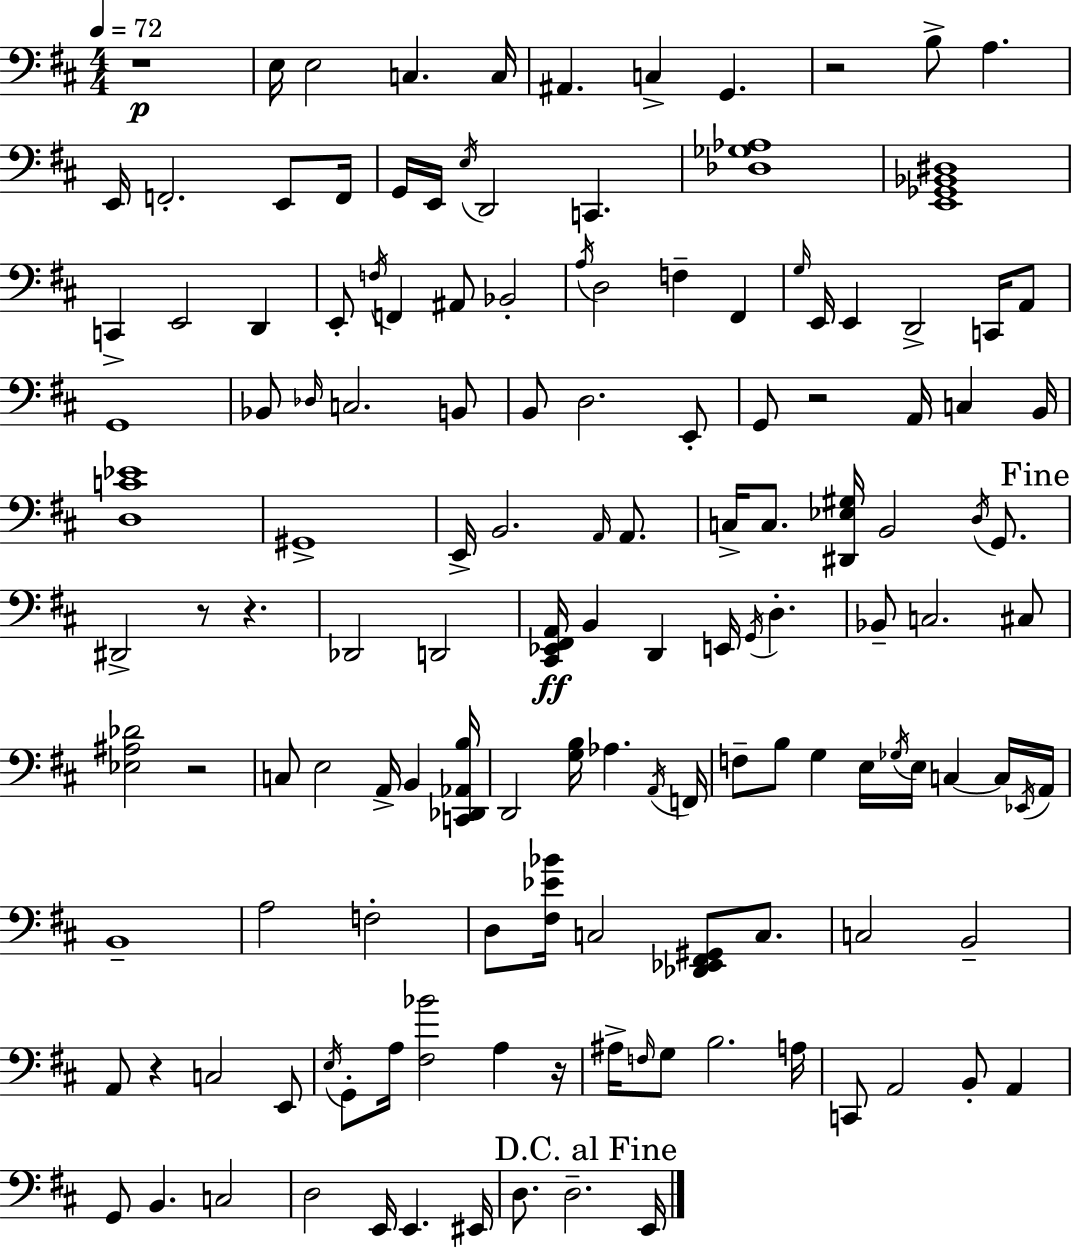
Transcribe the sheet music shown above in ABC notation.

X:1
T:
M:4/4
L:1/8
Q:1/4=72
K:D clef=bass
!p!z8 | E,/2 E,4 =C,3 =C,/2 | ^A,,3 !accent!=C,2 G,,3 | z4 !accent!B, A,3 |
E,,/2 .=F,,6 E,, =F,,/2 | G,,/2 E,,/2 {/E,/2} D,,4 =C,,3 | [_D,_G,_A,]8 | [E,,_G,,_B,,^D,]8 |
!accent!=C,,2 E,,4 D,,2 | .E,, {/=F,/2} =F,,2 ^A,, ._B,,4 | {/A,/2} D,4 !tenuto!=F,2 ^F,,2 | {G,/2} E,,/2 E,,2 !accent!D,,4 =C,,/2 A,, |
G,,8 | _B,, {_D,/2} =C,6 =B,, | B,, D,6 .E,, | G,, z4 A,,/2 =C,2 B,,/2 |
[D,=C_E]8 | !accent!^G,,8 | !accent!E,,/2 B,,6 {A,,/2} A,,3/2 | !accent!=C,/2 =C,3/2 [^D,,_E,^G,]/2 B,,4 {/=D,/2} =G,,3/2 "^Fine"|
!accent!^D,,4 z z3 | _D,,4 =D,,4 | !ff![C,,_E,,F,,A,,]/2 B,,2 D,,2 =E,,/2 {/G,,/2} .D,3 | !tenuto!_B,, =C,6 ^C, |
[_E,^A,_D]4 z4 | =C, E,4 !accent!A,,/2 B,,2 [=C,,_D,,_A,,B,]/2 | D,,4 [G,B,]/2 _A,3 {/=A,,/2} =F,,/2 | !tenuto!=F, B, G,2 E,/2 {/_G,/2} E,/2 =C,2- =C,/2 {/_E,,/2} A,,/2 |
!tenuto!B,,8 | A,4 .=F,4 | D, [F,_E_B]/2 =C,4 [_D,,_E,,F,,^G,,] =C,3/2 | =C,4 !tenuto!B,,4 |
A,, z2 =C,4 E,, | {/E,/2} .G,, A,/2 [F,_B]4 A,2 z/2 | !accent!^A,/2 {=F,/2} G, B,6 =A,/2 | =C,, A,,4 .B,, A,,2 |
G,, B,,3 =C,4 | D,4 E,,/2 E,,3 ^E,,/2 | D,3/2 !tenuto!D,6 E,,/2 "^D.C. al Fine"|]